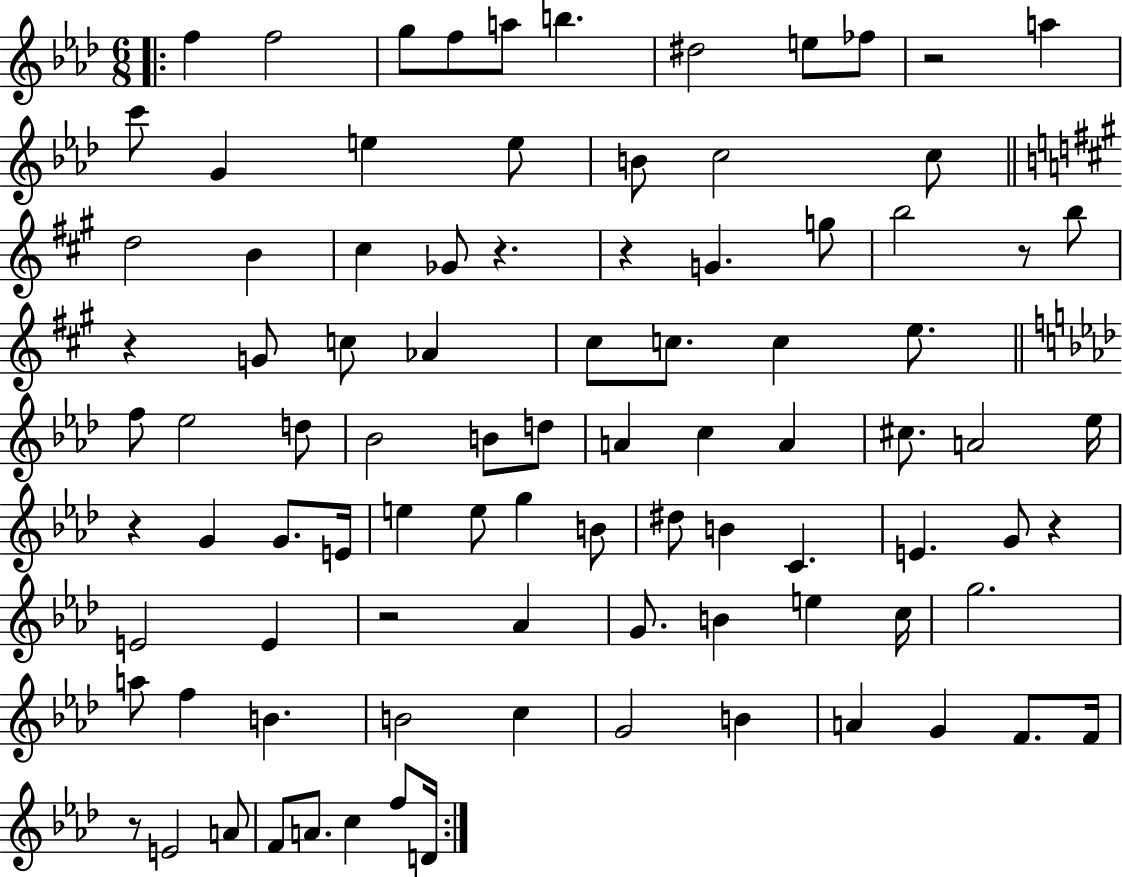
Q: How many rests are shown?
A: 9